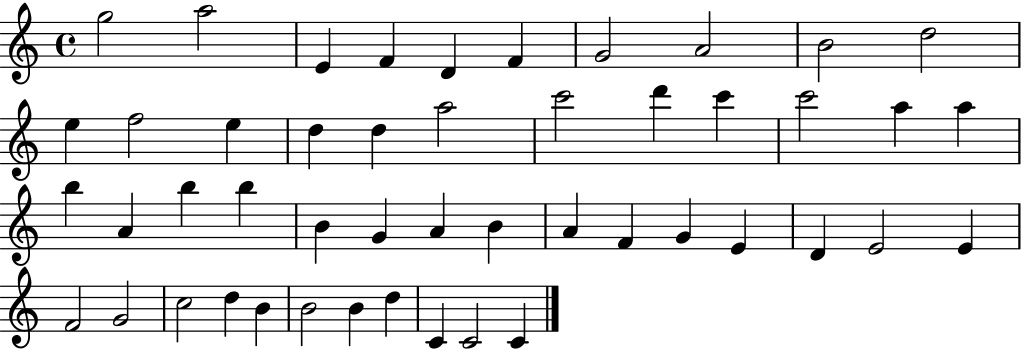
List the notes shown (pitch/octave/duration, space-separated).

G5/h A5/h E4/q F4/q D4/q F4/q G4/h A4/h B4/h D5/h E5/q F5/h E5/q D5/q D5/q A5/h C6/h D6/q C6/q C6/h A5/q A5/q B5/q A4/q B5/q B5/q B4/q G4/q A4/q B4/q A4/q F4/q G4/q E4/q D4/q E4/h E4/q F4/h G4/h C5/h D5/q B4/q B4/h B4/q D5/q C4/q C4/h C4/q